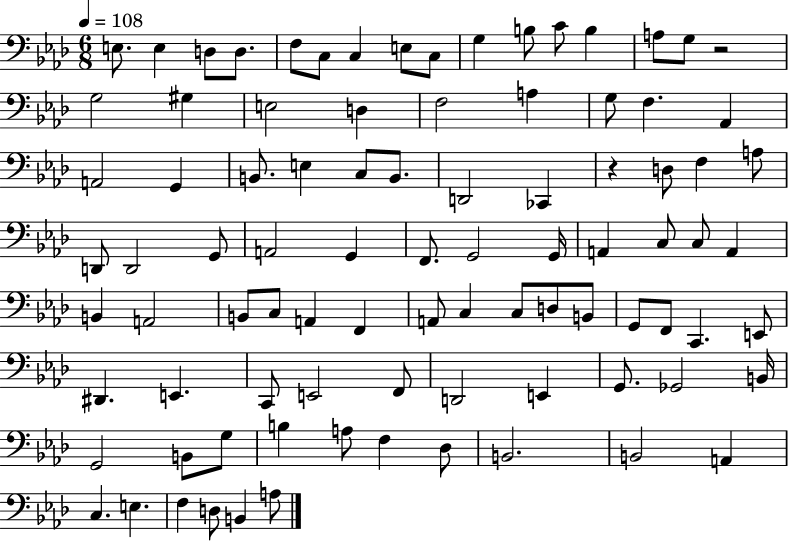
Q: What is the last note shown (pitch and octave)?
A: A3